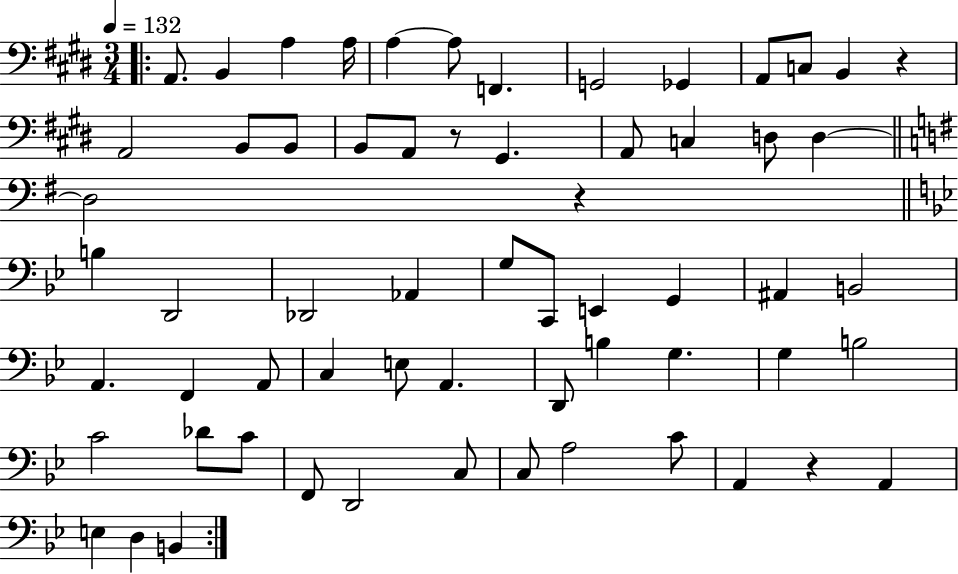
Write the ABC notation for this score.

X:1
T:
M:3/4
L:1/8
Q:1/4=132
K:E clef=bass
|: A,,3/2 B,,2 A,2 A,/2 | A,2- A, =F,,3 | =G,,4 _G,,2 | A,, =C, B,,2 z2 |
A,,4 B,, B,, | B,, A,, z G,,3 | A,, =C,2 =D, =D,2- ||
K:G clef=bass
D,4 z2 ||
K:Bb clef=bass
=B,2 D,,4 | _D,,4 _A,,2 | G, C,, =E,,2 G,,2 | ^A,,2 =B,,4 |
A,,3 F,,2 A,, | C,2 =E, A,,3 | D,, =B,2 G,3 | G,2 =B,4 |
C4 _D C | F,, D,,4 C, | C, A,4 C | A,,2 z2 A,,2 |
=E,2 D,2 =B,,2 :|